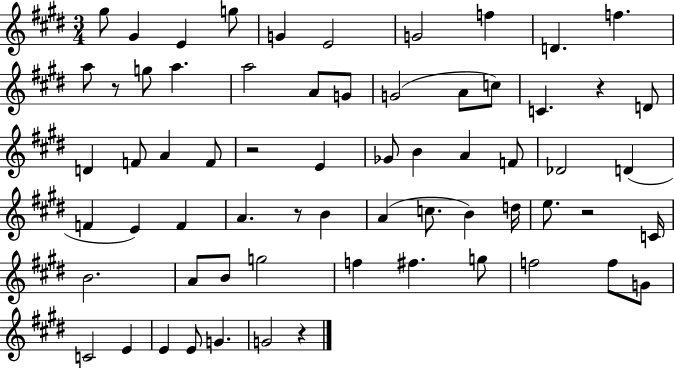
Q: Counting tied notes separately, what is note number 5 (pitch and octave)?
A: G4